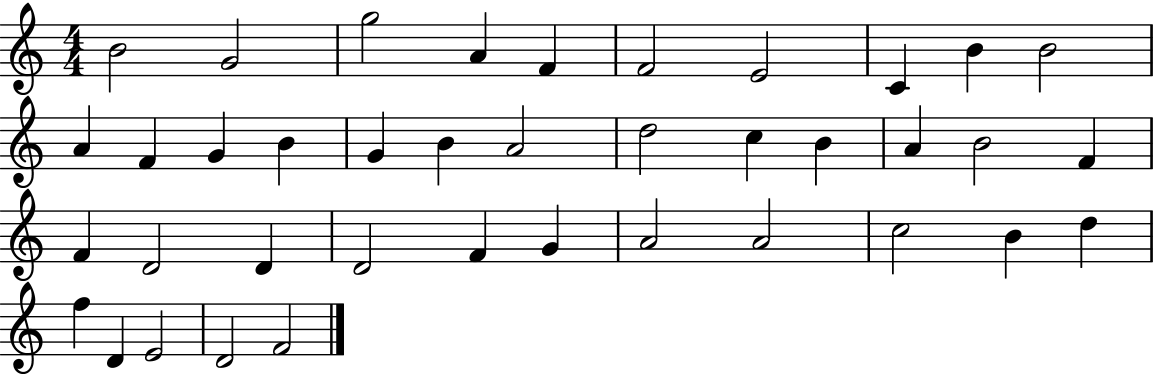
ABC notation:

X:1
T:
M:4/4
L:1/8
K:C
B4 G4 | g4 A2 F2 | F4 E4 | C2 B2 B4 |
A2 F2 G2 B2 | G2 B2 A4 | d4 c2 B2 | A2 B4 F2 |
F2 D4 D2 | D4 F2 G2 | A4 A4 | c4 B2 d2 |
f2 D2 E4 | D4 F4 |]